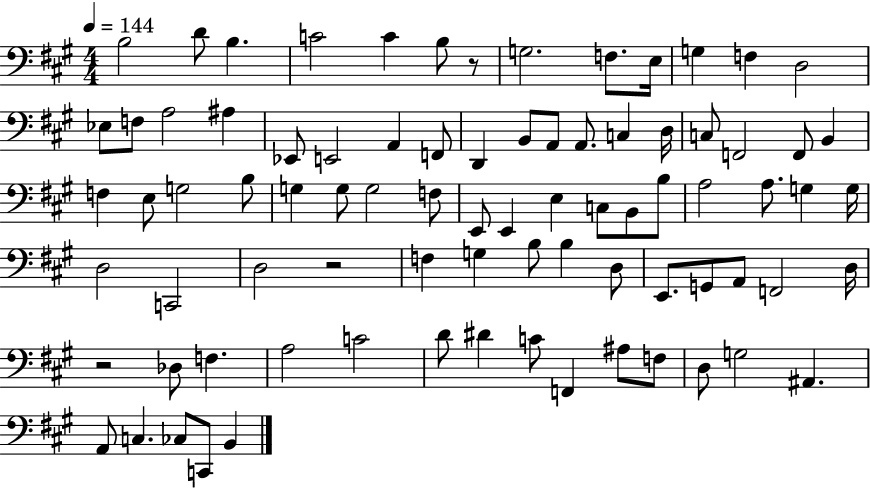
{
  \clef bass
  \numericTimeSignature
  \time 4/4
  \key a \major
  \tempo 4 = 144
  b2 d'8 b4. | c'2 c'4 b8 r8 | g2. f8. e16 | g4 f4 d2 | \break ees8 f8 a2 ais4 | ees,8 e,2 a,4 f,8 | d,4 b,8 a,8 a,8. c4 d16 | c8 f,2 f,8 b,4 | \break f4 e8 g2 b8 | g4 g8 g2 f8 | e,8 e,4 e4 c8 b,8 b8 | a2 a8. g4 g16 | \break d2 c,2 | d2 r2 | f4 g4 b8 b4 d8 | e,8. g,8 a,8 f,2 d16 | \break r2 des8 f4. | a2 c'2 | d'8 dis'4 c'8 f,4 ais8 f8 | d8 g2 ais,4. | \break a,8 c4. ces8 c,8 b,4 | \bar "|."
}